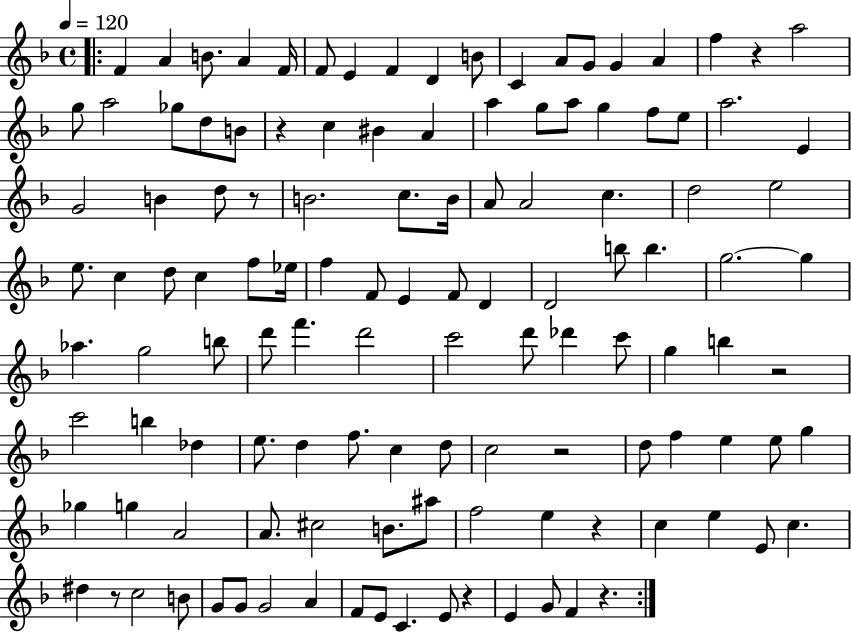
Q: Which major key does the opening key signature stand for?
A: F major